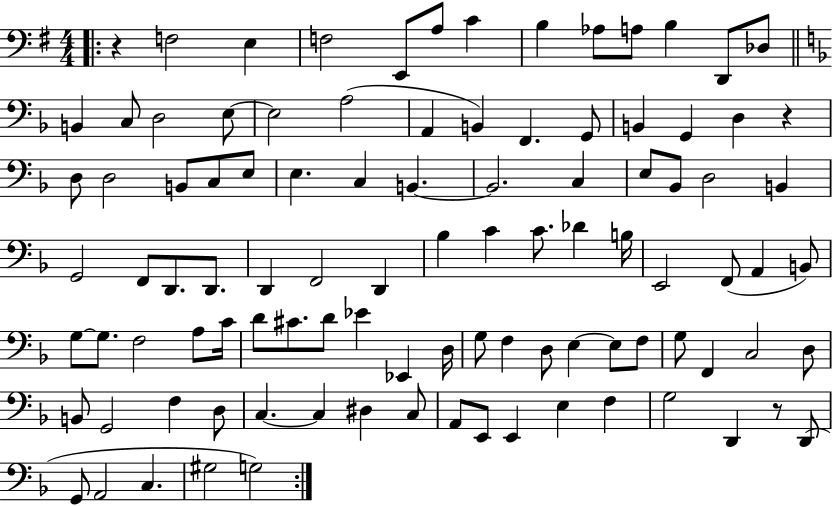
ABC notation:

X:1
T:
M:4/4
L:1/8
K:G clef=bass
|: z2 =F,4 E,2 | =F,4 E,, A, C2 | B,2 _A, =A, B,2 D,, _D, ||
K:F clef=bass
=B,,2 C, D,4 E,- | E,4 (A,4 | A,,2 =B,,2) F,,3 G,, | =B,,2 G,,2 D,2 z2 |
D, D,4 =B,, C, E, | E,3 C,2 =B,,3- | =B,,6 C,2 | E, B,, D,4 =B,,2 |
G,,4 F,, D,,3/2 D,,3/2 | D,,2 F,,4 D,,2 | B,2 C2 C3/2 _D2 =B,/2 | E,,4 (F,, A,,2 =B,,) |
G,- G,3/2 F,4 A, C/2 | D ^C3/2 D _E2 _E,,2 D,/2 | G, F,2 D, E,2- E, F, | G, F,,2 C,4 D, |
=B,, G,,4 F,2 D, | C,3- C,2 ^D,2 C, | A,, E,, E,,2 E,2 F,2 | G,4 D,,2 z (D,, |
G,, A,,4 C,3 | ^G,4 =G,4) :|